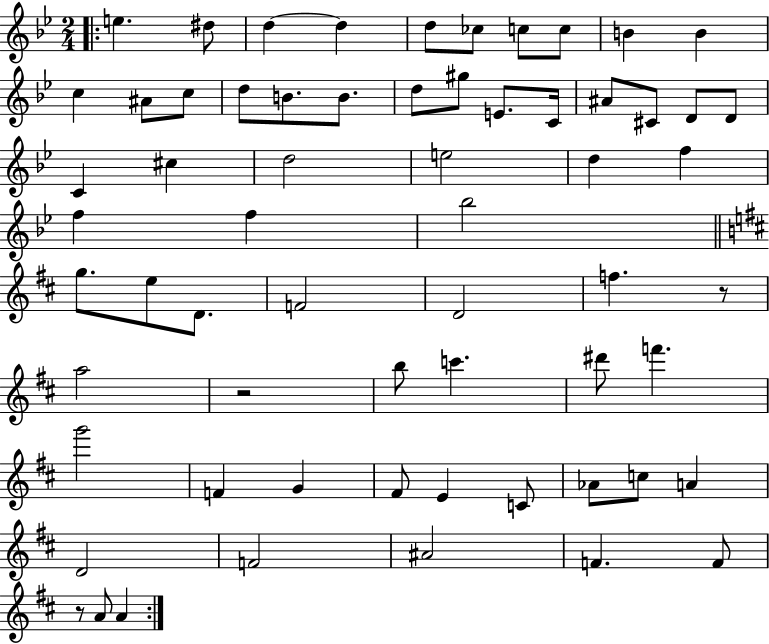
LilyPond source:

{
  \clef treble
  \numericTimeSignature
  \time 2/4
  \key bes \major
  \repeat volta 2 { \bar ".|:" e''4. dis''8 | d''4~ d''4 | d''8 ces''8 c''8 c''8 | b'4 b'4 | \break c''4 ais'8 c''8 | d''8 b'8. b'8. | d''8 gis''8 e'8. c'16 | ais'8 cis'8 d'8 d'8 | \break c'4 cis''4 | d''2 | e''2 | d''4 f''4 | \break f''4 f''4 | bes''2 | \bar "||" \break \key d \major g''8. e''8 d'8. | f'2 | d'2 | f''4. r8 | \break a''2 | r2 | b''8 c'''4. | dis'''8 f'''4. | \break g'''2 | f'4 g'4 | fis'8 e'4 c'8 | aes'8 c''8 a'4 | \break d'2 | f'2 | ais'2 | f'4. f'8 | \break r8 a'8 a'4 | }
}